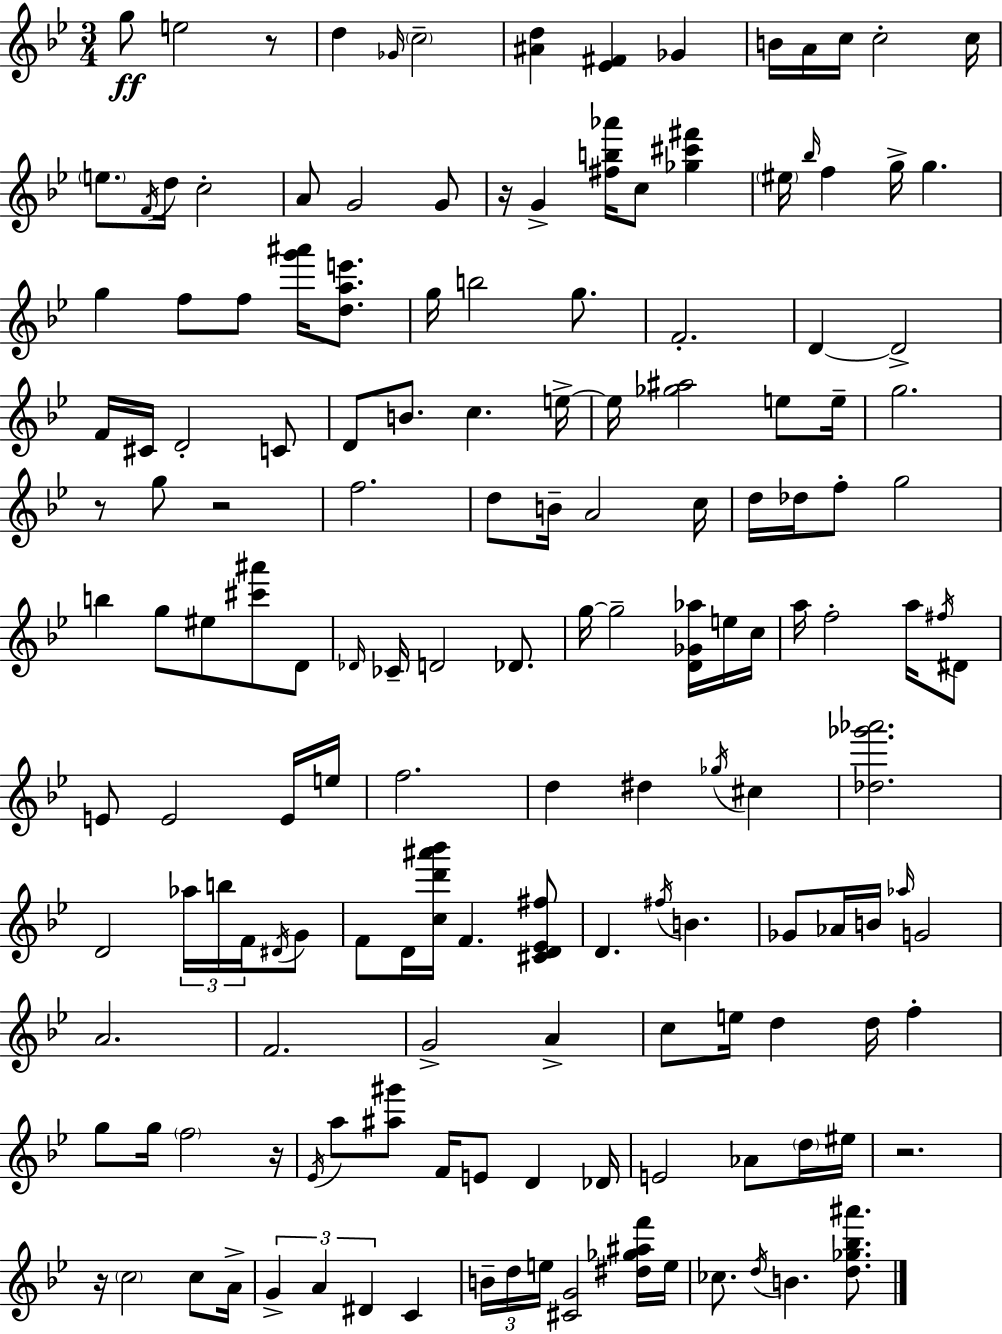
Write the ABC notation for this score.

X:1
T:
M:3/4
L:1/8
K:Bb
!ff!g =e4 z | d2 {_G/2} !tenuto!c4 | [^Ad]2 [E^F]2 _G2 | =B/2 A/2 c/2 .c4 c/2 |
=e3/2 {/F/2} d/2 .c4 | A G4 G | z/2 !accent!G2 [^f=b_a']/2 c [_g^c'^f']2 | ^e/2 {b/2} f2 !accent!g/2 g3 |
g2 f f [g'^a']/2 [d=a=e']3/2 | g/2 =b4 g3/2 | .F6 | D2- !accent!D4 |
F/2 ^C/2 .D4 =C | D =B3/2 c3 !accent!=e/2- | =e/2 [_g^a]4 =e !tenuto!=e/2 | g6 |
z g z4 | f6 | d !tenuto!=B/2 A4 c/2 | d/2 _d/2 .f g4 |
=b2 g ^e [^c'^a'] D | {_D/2} !tenuto!_C/2 =D4 _D3/2 | g/2- !tenuto!g4 [D_G_a]/2 =e/2 c/2 | a/2 .f4 a/2 {/^f/2} ^D |
=E =E4 =E/2 =e/2 | f6 | d2 ^d2 {/_g/2} ^c2 | [_d_g'_a']6 |
D4 (3_a/2 =b/2 F/2 {/^D/2} G | F D/2 [cd'^a'b']/2 F3 [^CDE^f] | D3 {/^f/2} =B3 | _G _A/2 =B/2 {_a/2} =G4 |
A6 | F6 | !accent!G4 !accent!A2 | c =e/2 d2 d/2 .f2 |
g g/2 f4 z/2 | {/E/2} a [^a^g'] F/2 =E D2 _D/2 | =E4 _A d/2 ^e/2 | z6 |
z/2 c4 c !accent!A/2 | (3!accent!G2 A2 ^D2 C2 | (3!tenuto!=B/2 d/2 =e/2 [^CG]4 [^d_g^af']/2 =e/2 | _c3/2 {/d/2} =B3 [d_g_b^a']3/2 |]